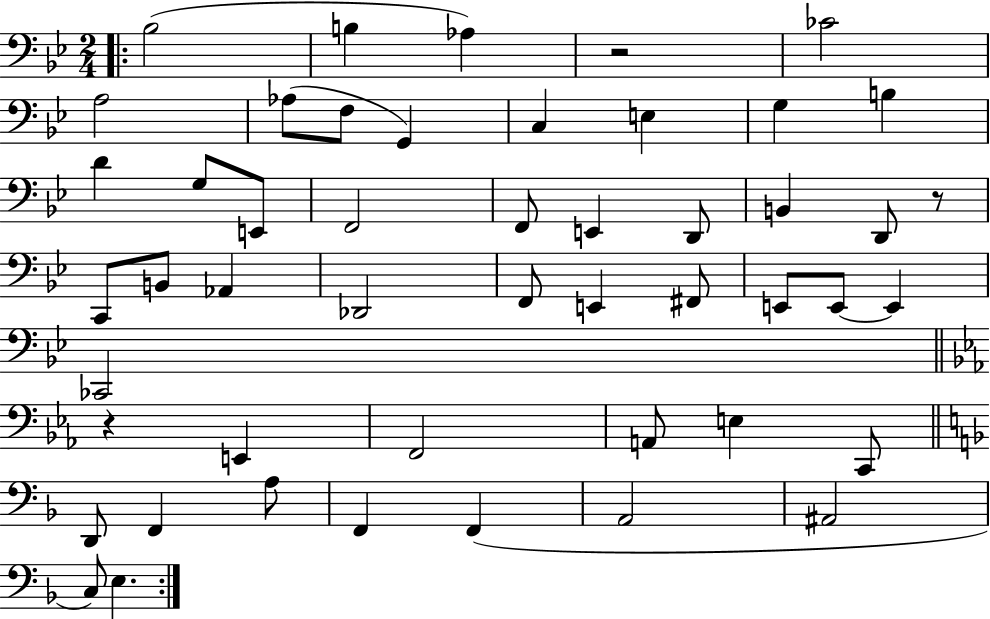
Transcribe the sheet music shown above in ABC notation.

X:1
T:
M:2/4
L:1/8
K:Bb clef=bass
|: (B,4 | =B,2 _A,2) | z4 | _C4 |
A,4 | (_A, F, G,,2) | C,2 =E,2 | G,2 =B,2 |
D2 G, =E,, | F,,4 | F,, =E,,2 D,, | =B,,2 D,, z |
C,, =B,, _A,,2 | _D,,4 | F,, =E,,2 ^F,, | =E,, =E,,- =E,,2 |
_C,,4 ||
K:Cm clef=bass
z2 =E,,2 | F,,4 | =A,, =E,2 C,, ||
K:F clef=bass
D,, F,,2 A, | F,,2 (F,,2 | A,,4 | ^A,,4 |
C,) E,3 :|